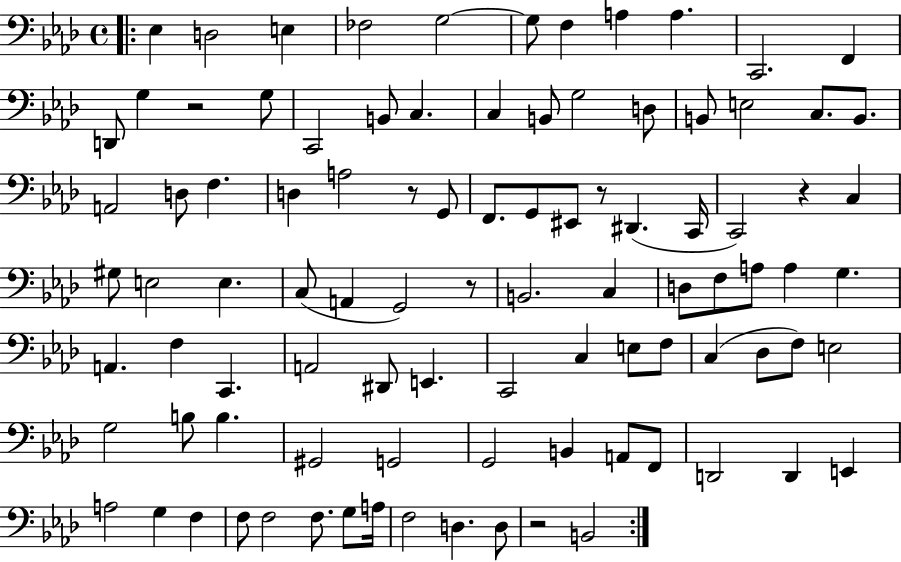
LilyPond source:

{
  \clef bass
  \time 4/4
  \defaultTimeSignature
  \key aes \major
  \repeat volta 2 { \bar ".|:" ees4 d2 e4 | fes2 g2~ | g8 f4 a4 a4. | c,2. f,4 | \break d,8 g4 r2 g8 | c,2 b,8 c4. | c4 b,8 g2 d8 | b,8 e2 c8. b,8. | \break a,2 d8 f4. | d4 a2 r8 g,8 | f,8. g,8 eis,8 r8 dis,4.( c,16 | c,2) r4 c4 | \break gis8 e2 e4. | c8( a,4 g,2) r8 | b,2. c4 | d8 f8 a8 a4 g4. | \break a,4. f4 c,4. | a,2 dis,8 e,4. | c,2 c4 e8 f8 | c4( des8 f8) e2 | \break g2 b8 b4. | gis,2 g,2 | g,2 b,4 a,8 f,8 | d,2 d,4 e,4 | \break a2 g4 f4 | f8 f2 f8. g8 a16 | f2 d4. d8 | r2 b,2 | \break }
}